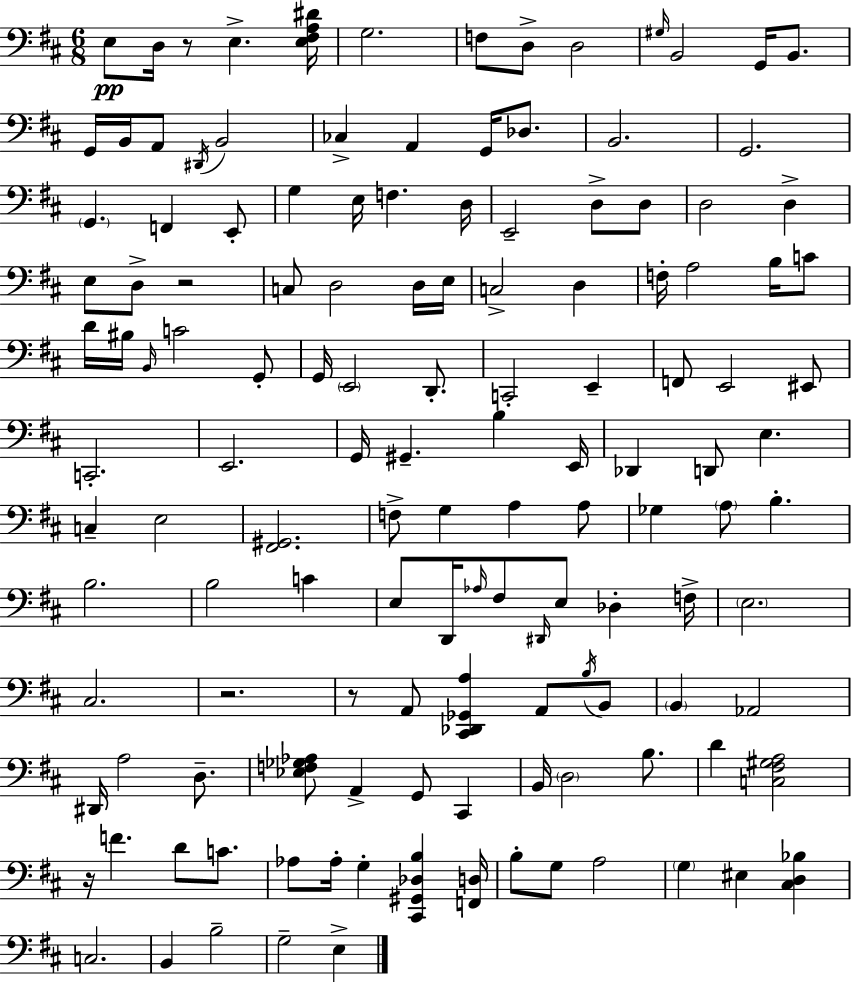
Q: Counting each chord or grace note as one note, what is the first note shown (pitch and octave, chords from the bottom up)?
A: E3